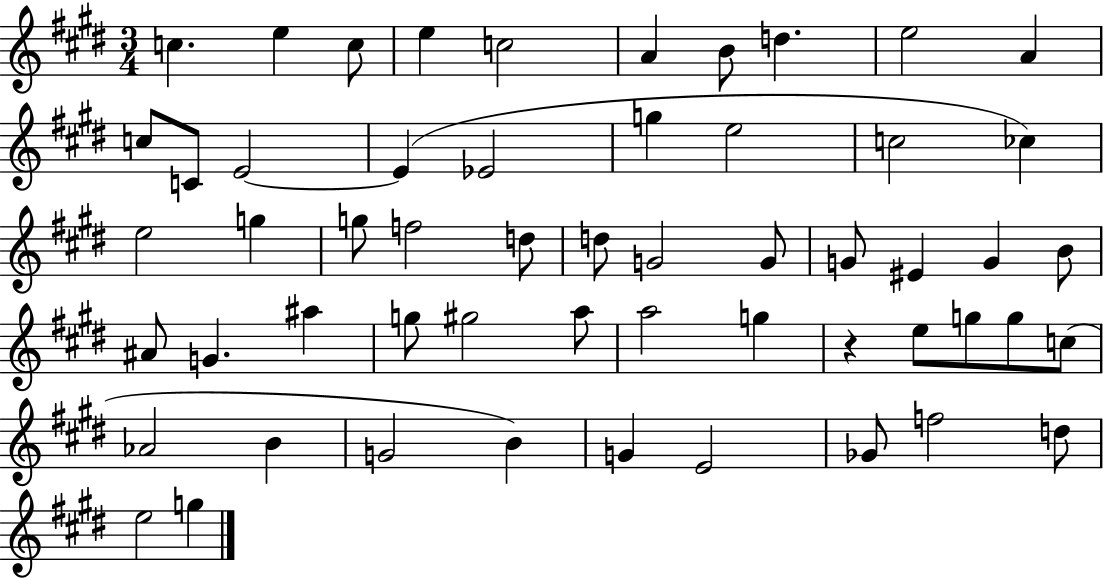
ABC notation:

X:1
T:
M:3/4
L:1/8
K:E
=c3 e2 =c | e2 =c4 | A2 B =d3 | e4 A2 |
=c =C E4- | (E2 _E4 | =g2 e4 | =c4 _c2) |
e4 =g2 | =g =f4 =d | =d =G4 =G | =G ^E2 =G2 B |
^A =G3 ^a2 | =g ^g4 a | a4 =g2 | z2 e =g =g (=c |
_A4 B2 | =G4 B2) | =G2 E4 | _G =f4 =d |
e4 =g2 |]